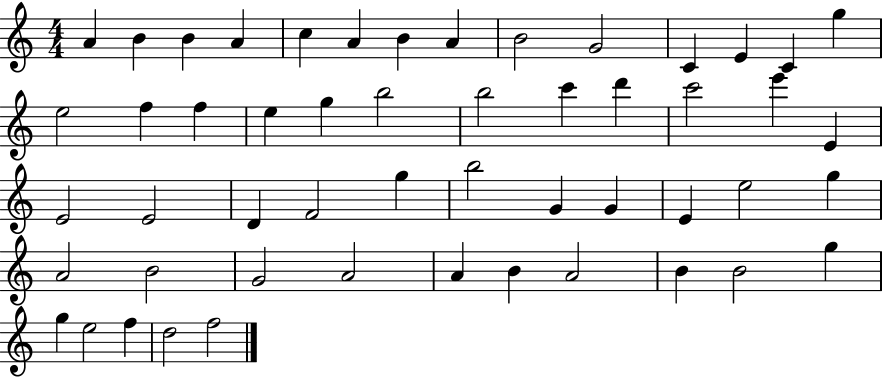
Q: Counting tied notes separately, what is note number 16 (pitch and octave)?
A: F5